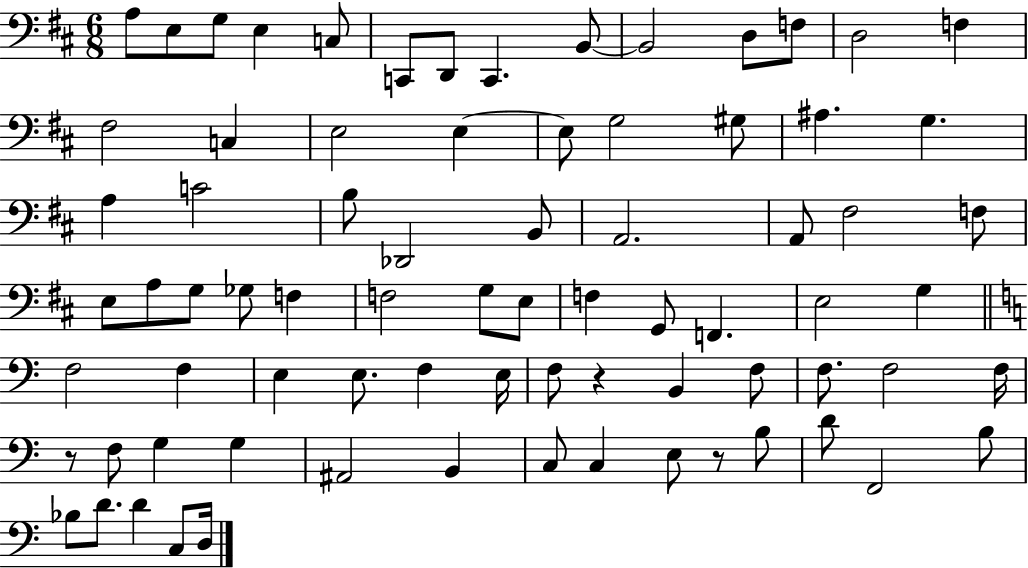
A3/e E3/e G3/e E3/q C3/e C2/e D2/e C2/q. B2/e B2/h D3/e F3/e D3/h F3/q F#3/h C3/q E3/h E3/q E3/e G3/h G#3/e A#3/q. G3/q. A3/q C4/h B3/e Db2/h B2/e A2/h. A2/e F#3/h F3/e E3/e A3/e G3/e Gb3/e F3/q F3/h G3/e E3/e F3/q G2/e F2/q. E3/h G3/q F3/h F3/q E3/q E3/e. F3/q E3/s F3/e R/q B2/q F3/e F3/e. F3/h F3/s R/e F3/e G3/q G3/q A#2/h B2/q C3/e C3/q E3/e R/e B3/e D4/e F2/h B3/e Bb3/e D4/e. D4/q C3/e D3/s